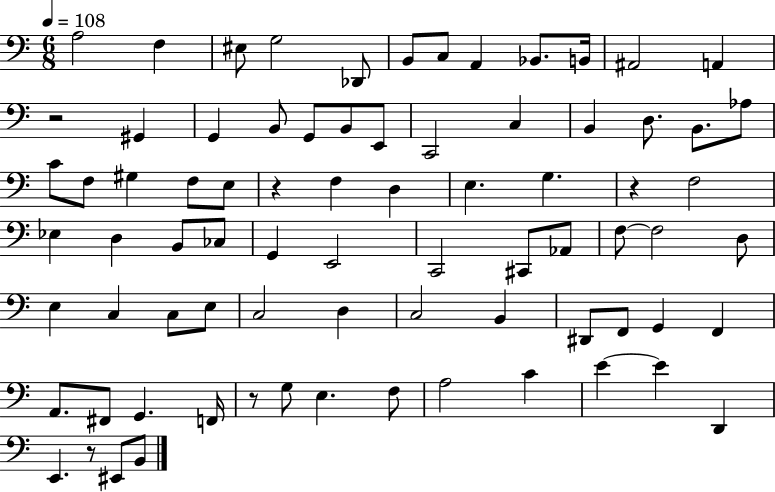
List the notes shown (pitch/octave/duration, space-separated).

A3/h F3/q E#3/e G3/h Db2/e B2/e C3/e A2/q Bb2/e. B2/s A#2/h A2/q R/h G#2/q G2/q B2/e G2/e B2/e E2/e C2/h C3/q B2/q D3/e. B2/e. Ab3/e C4/e F3/e G#3/q F3/e E3/e R/q F3/q D3/q E3/q. G3/q. R/q F3/h Eb3/q D3/q B2/e Cb3/e G2/q E2/h C2/h C#2/e Ab2/e F3/e F3/h D3/e E3/q C3/q C3/e E3/e C3/h D3/q C3/h B2/q D#2/e F2/e G2/q F2/q A2/e. F#2/e G2/q. F2/s R/e G3/e E3/q. F3/e A3/h C4/q E4/q E4/q D2/q E2/q. R/e E#2/e B2/e